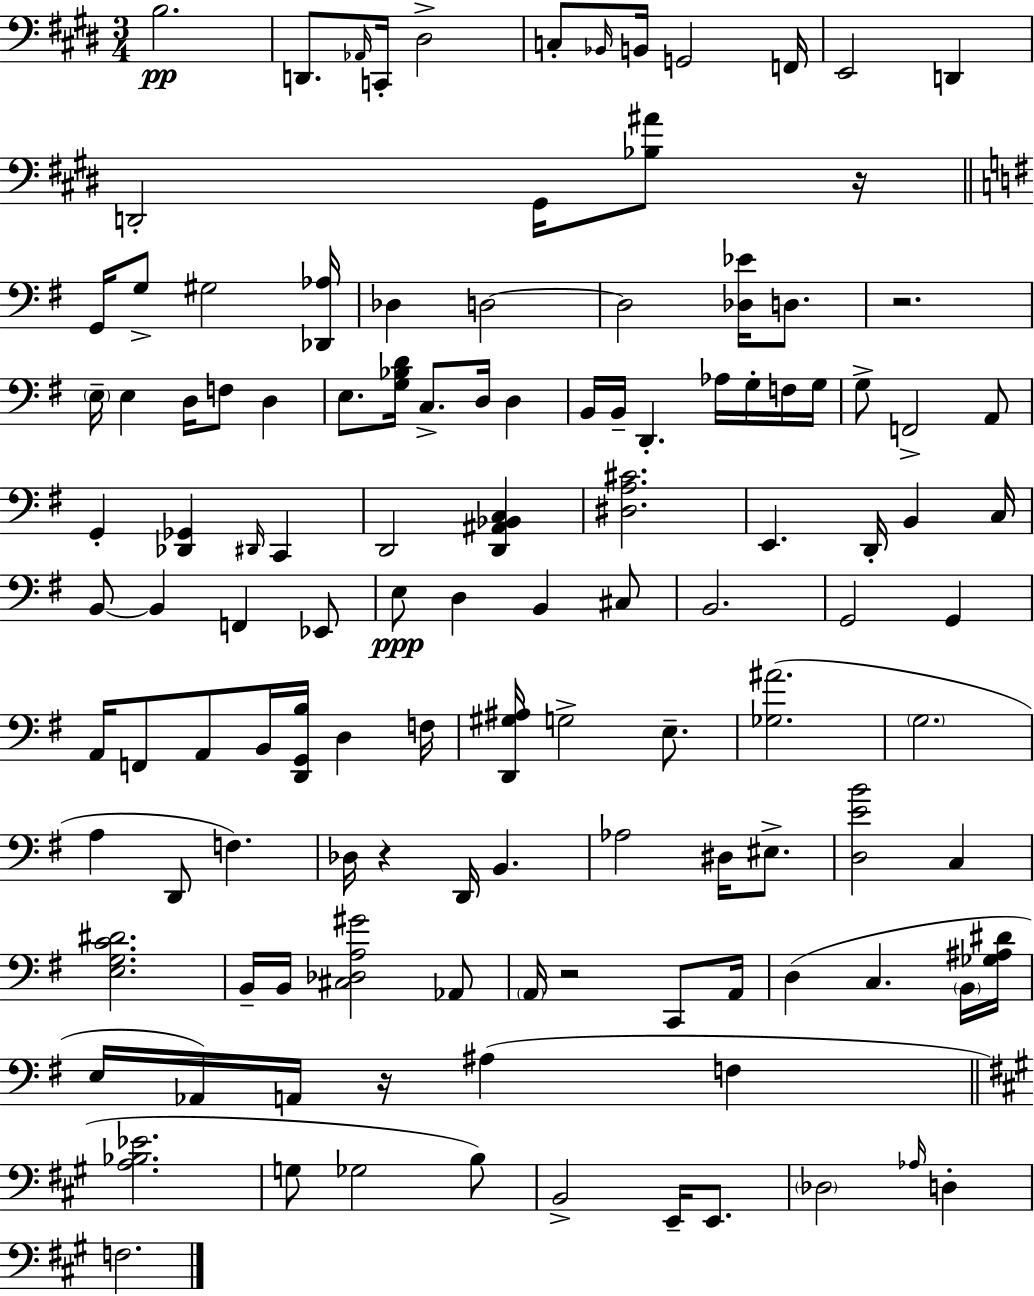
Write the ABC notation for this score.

X:1
T:
M:3/4
L:1/8
K:E clef=bass
!pp!B,6 | =D,,3/2 {_A,,/2} .=C,,/2 !accent!^D,4 | .=C, {_B,,/2} =B,,/2 =G,,4 =F,,/2 | E,,4 =D,,2 |
.=D,,4 G,,/2 [_B,^A] z/2 ||
K:G clef=bass
G,,/2 !accent!G, ^G,4 [_D,,_A,]/2 | _D,2 =D,4- | D,4 [_D,_E]/2 =D,3/2 | z6 |
!tenuto!E,/2 E,2 D,/2 =F, D,2 | E,3/2 [G,_B,D]/2 !accent!C,3/2 D,/2 D,2 | B,,/2 !tenuto!B,,/2 .D,,3 _A,/2 .G,/2 =F,/2 G,/2 | !accent!G, !accent!=F,,4 A,, |
.G,,2 [_D,,_G,,]2 {^D,,/2} C,,2 | D,,4 [D,,^A,,_B,,C,]2 | [^D,A,^C]6 | E,,3 .D,,/2 B,,2 C,/2 |
B,,- B,,2 =F,,2 _E,, | !ppp!E, D,2 B,,2 ^C, | B,,6 | G,,4 G,,2 |
A,,/2 =F,, A,, B,,/2 [D,,G,,B,]/2 D,2 =F,/2 | [D,,^G,^A,]/2 !accent!=G,4 !tenuto!E,3/2 | ([_G,^A]6 | G,6 |
A,2 D,, =F,3) | _D,/2 z2 =D,,/2 B,,3 | _A,4 ^D,/2 !accent!^E,3/2 | [D,EB]4 C,2 |
[E,G,C^D]6 | !tenuto!B,,/2 B,,/2 [^C,_D,A,^G]4 _A,, | A,,/2 z4 C,, A,,/2 | (D,2 C,3 B,,/2 [_G,^A,^D]/2 |
E,/2 _A,,/2) =A,,/2 z/2 (^A,2 =F,2 ||
K:A clef=bass
[A,_B,_E]6 | =G, _G,4 B,) | !accent!B,,4 !tenuto!E,,/2 E,,3/2 | _D,4 {_A,/2} .=D,2 |
=F,6 |]